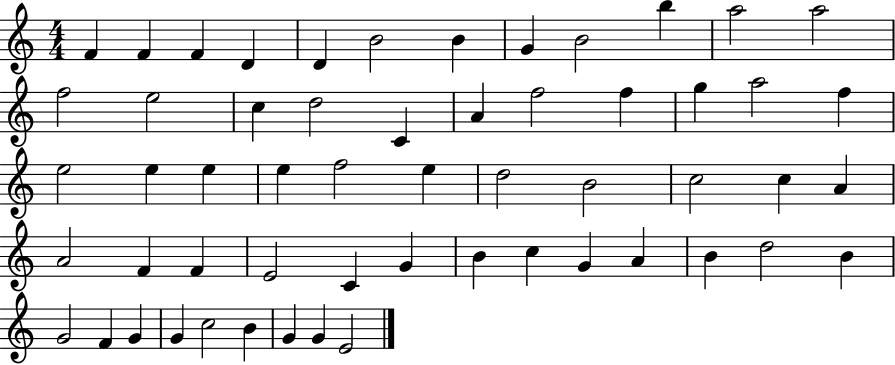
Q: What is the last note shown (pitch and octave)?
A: E4